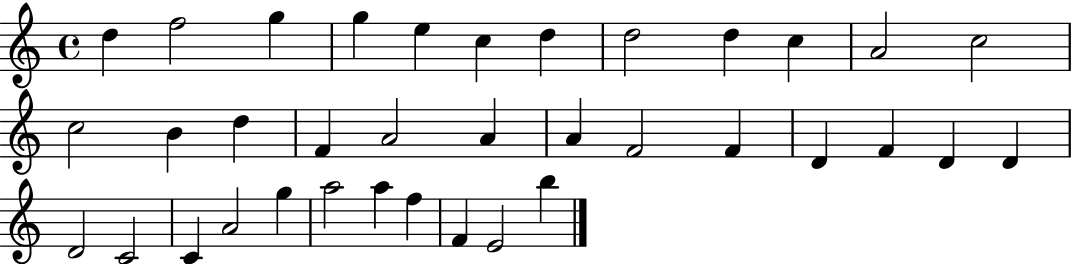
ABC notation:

X:1
T:
M:C
L:1/8
K:C
d2 f4 g2 | g2 e2 c2 d2 | d4 d2 c2 | A4 c4 |
c4 B2 d2 | F2 A4 A2 | A2 F4 F2 | D2 F2 D2 D2 |
D4 C4 | C2 A4 g2 | a4 a2 f2 | F2 E4 b2 |]